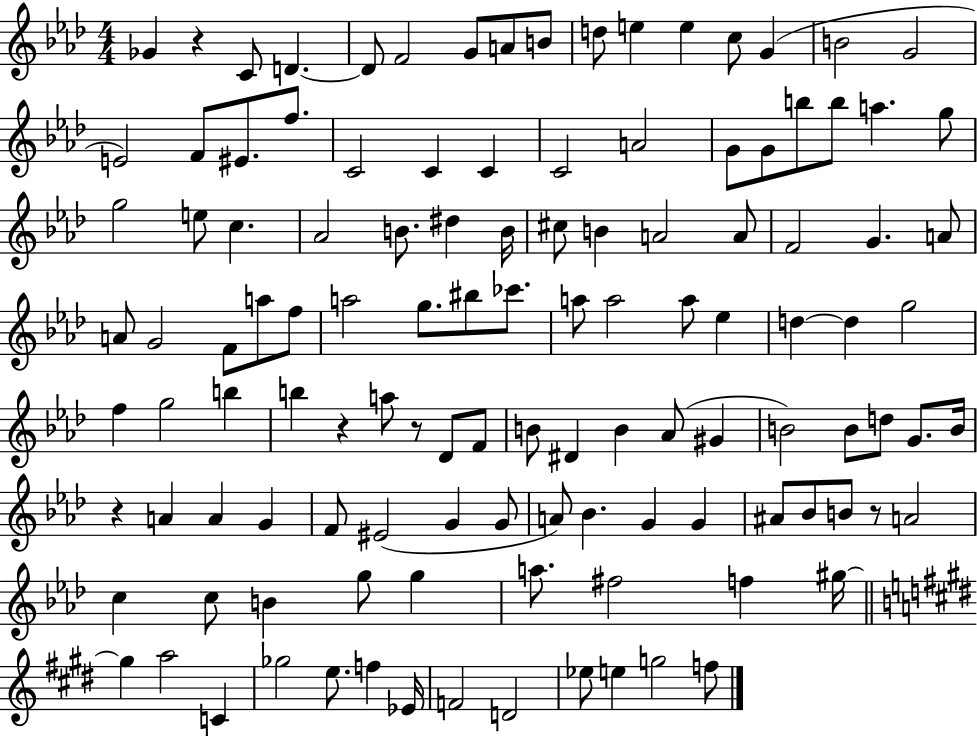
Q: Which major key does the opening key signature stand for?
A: Ab major